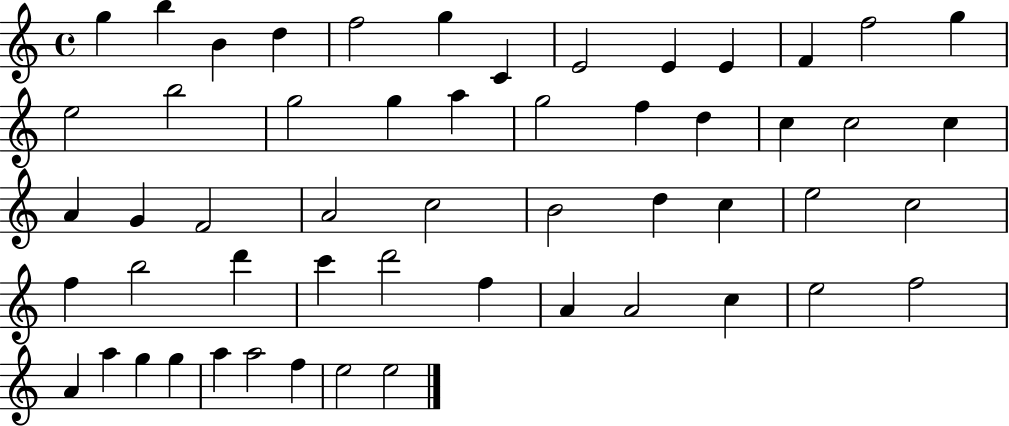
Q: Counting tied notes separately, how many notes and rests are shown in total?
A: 54